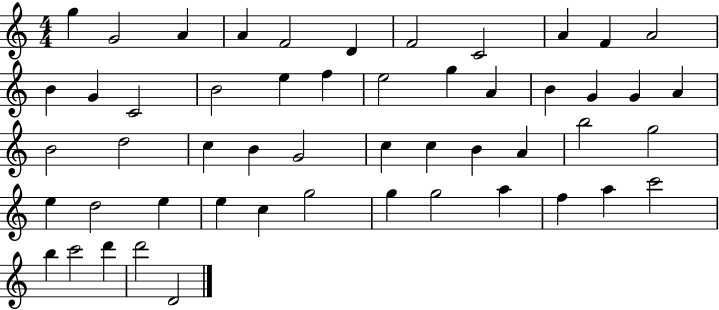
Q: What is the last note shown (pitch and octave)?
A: D4